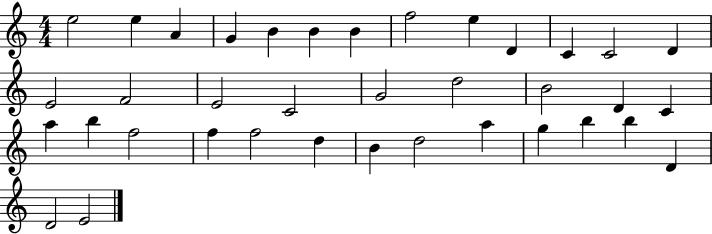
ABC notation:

X:1
T:
M:4/4
L:1/8
K:C
e4 e2 A2 | G2 B2 B2 B2 | f4 e2 D2 | C2 C4 D2 |
E4 F4 | E4 C4 | G4 d4 | B4 D2 C2 |
a2 b2 f4 | f2 f4 d2 | B2 d4 a2 | g2 b2 b2 D2 |
D4 E4 |]